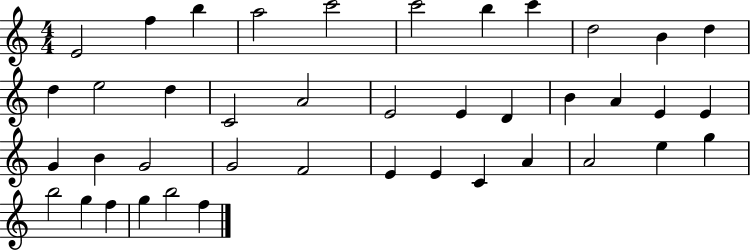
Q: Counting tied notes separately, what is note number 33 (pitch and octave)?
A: A4